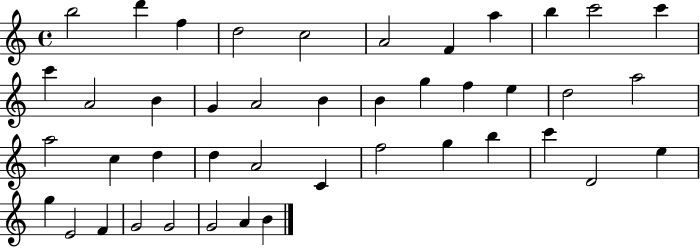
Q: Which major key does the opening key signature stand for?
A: C major